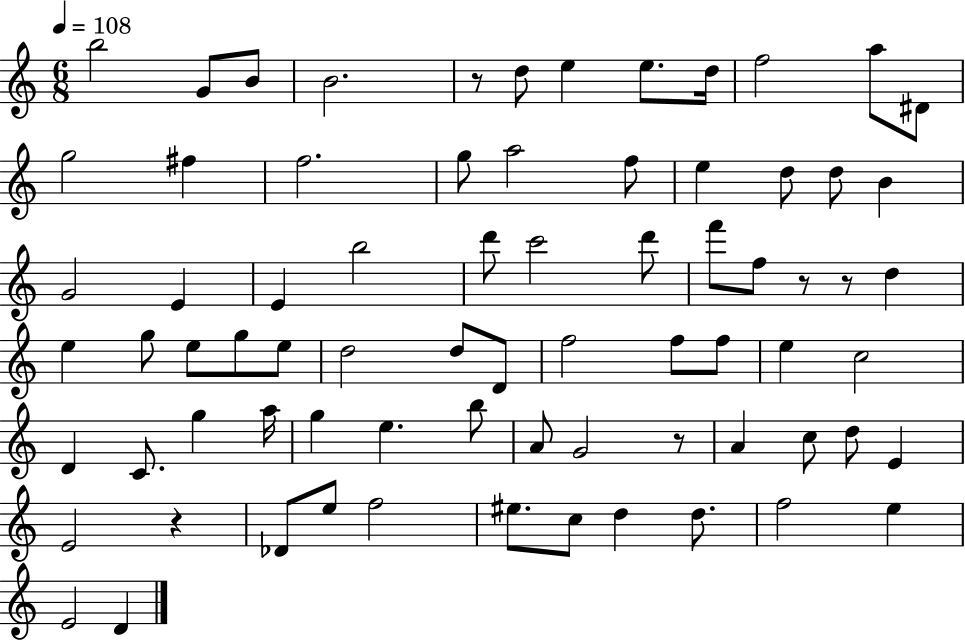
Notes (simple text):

B5/h G4/e B4/e B4/h. R/e D5/e E5/q E5/e. D5/s F5/h A5/e D#4/e G5/h F#5/q F5/h. G5/e A5/h F5/e E5/q D5/e D5/e B4/q G4/h E4/q E4/q B5/h D6/e C6/h D6/e F6/e F5/e R/e R/e D5/q E5/q G5/e E5/e G5/e E5/e D5/h D5/e D4/e F5/h F5/e F5/e E5/q C5/h D4/q C4/e. G5/q A5/s G5/q E5/q. B5/e A4/e G4/h R/e A4/q C5/e D5/e E4/q E4/h R/q Db4/e E5/e F5/h E#5/e. C5/e D5/q D5/e. F5/h E5/q E4/h D4/q